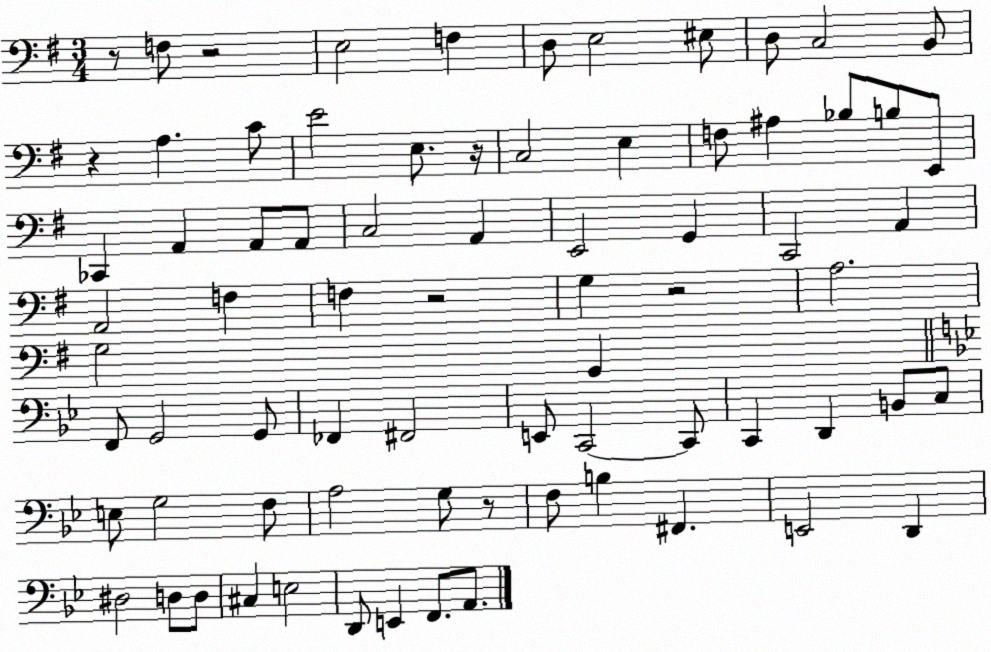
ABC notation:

X:1
T:
M:3/4
L:1/8
K:G clef=bass
z =F, z4 | E,4 =F,2 | D, E,4 ^E, | D, C,4 B,, |
z2 A,3 C | E4 E,3/2 z/2 | C,4 E,2 | =F, ^A,2 _B, =B, E,, |
_C,,2 A,,2 A,, A,, | C,4 A,,2 | E,,4 G,,2 | C,,4 A,,2 |
A,,4 =F,2 | =F,2 z4 | G,2 z4 | A,6 |
G,4 G,,2 ||
K:Gm clef=bass
F,, G,,4 G,, | _F,,2 ^F,,4 | =E,, C,,4- C,, | C,,2 D,,2 =B,, C, |
=E, G,4 F, | A,4 G, z | F, =B,2 ^F,,3 | =E,,4 D,,2 |
^D,4 =D, =D, | ^C,2 =E,4 | D,, =E,,2 F,,3/2 A,,3/2 |]